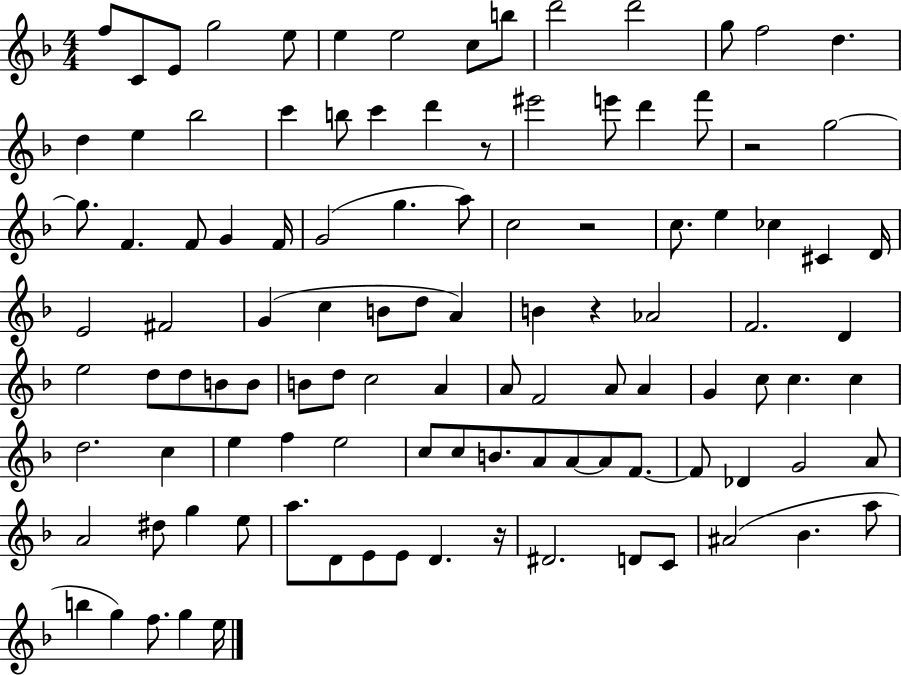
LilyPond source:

{
  \clef treble
  \numericTimeSignature
  \time 4/4
  \key f \major
  f''8 c'8 e'8 g''2 e''8 | e''4 e''2 c''8 b''8 | d'''2 d'''2 | g''8 f''2 d''4. | \break d''4 e''4 bes''2 | c'''4 b''8 c'''4 d'''4 r8 | eis'''2 e'''8 d'''4 f'''8 | r2 g''2~ | \break g''8. f'4. f'8 g'4 f'16 | g'2( g''4. a''8) | c''2 r2 | c''8. e''4 ces''4 cis'4 d'16 | \break e'2 fis'2 | g'4( c''4 b'8 d''8 a'4) | b'4 r4 aes'2 | f'2. d'4 | \break e''2 d''8 d''8 b'8 b'8 | b'8 d''8 c''2 a'4 | a'8 f'2 a'8 a'4 | g'4 c''8 c''4. c''4 | \break d''2. c''4 | e''4 f''4 e''2 | c''8 c''8 b'8. a'8 a'8~ a'8 f'8.~ | f'8 des'4 g'2 a'8 | \break a'2 dis''8 g''4 e''8 | a''8. d'8 e'8 e'8 d'4. r16 | dis'2. d'8 c'8 | ais'2( bes'4. a''8 | \break b''4 g''4) f''8. g''4 e''16 | \bar "|."
}